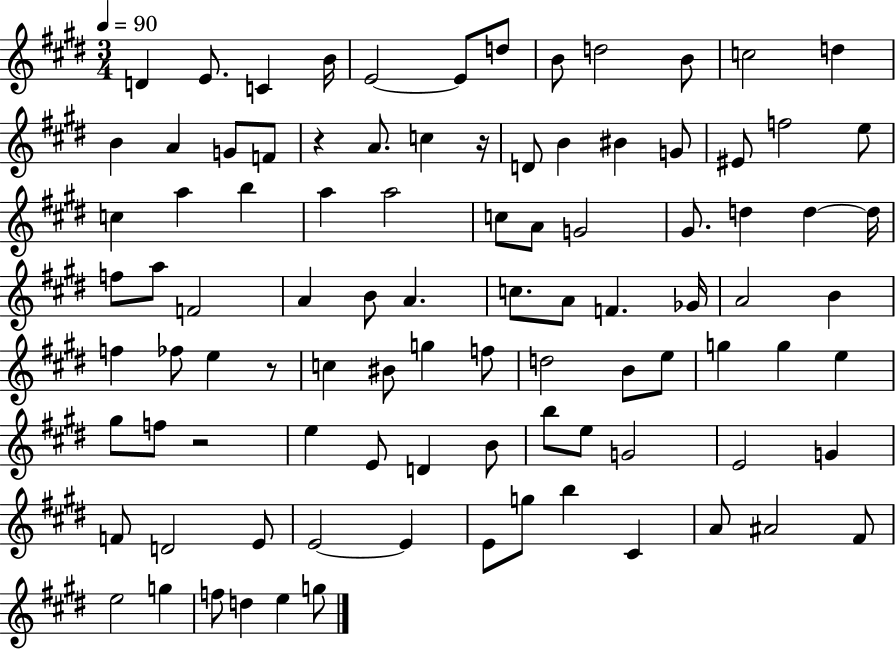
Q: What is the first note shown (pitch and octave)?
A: D4